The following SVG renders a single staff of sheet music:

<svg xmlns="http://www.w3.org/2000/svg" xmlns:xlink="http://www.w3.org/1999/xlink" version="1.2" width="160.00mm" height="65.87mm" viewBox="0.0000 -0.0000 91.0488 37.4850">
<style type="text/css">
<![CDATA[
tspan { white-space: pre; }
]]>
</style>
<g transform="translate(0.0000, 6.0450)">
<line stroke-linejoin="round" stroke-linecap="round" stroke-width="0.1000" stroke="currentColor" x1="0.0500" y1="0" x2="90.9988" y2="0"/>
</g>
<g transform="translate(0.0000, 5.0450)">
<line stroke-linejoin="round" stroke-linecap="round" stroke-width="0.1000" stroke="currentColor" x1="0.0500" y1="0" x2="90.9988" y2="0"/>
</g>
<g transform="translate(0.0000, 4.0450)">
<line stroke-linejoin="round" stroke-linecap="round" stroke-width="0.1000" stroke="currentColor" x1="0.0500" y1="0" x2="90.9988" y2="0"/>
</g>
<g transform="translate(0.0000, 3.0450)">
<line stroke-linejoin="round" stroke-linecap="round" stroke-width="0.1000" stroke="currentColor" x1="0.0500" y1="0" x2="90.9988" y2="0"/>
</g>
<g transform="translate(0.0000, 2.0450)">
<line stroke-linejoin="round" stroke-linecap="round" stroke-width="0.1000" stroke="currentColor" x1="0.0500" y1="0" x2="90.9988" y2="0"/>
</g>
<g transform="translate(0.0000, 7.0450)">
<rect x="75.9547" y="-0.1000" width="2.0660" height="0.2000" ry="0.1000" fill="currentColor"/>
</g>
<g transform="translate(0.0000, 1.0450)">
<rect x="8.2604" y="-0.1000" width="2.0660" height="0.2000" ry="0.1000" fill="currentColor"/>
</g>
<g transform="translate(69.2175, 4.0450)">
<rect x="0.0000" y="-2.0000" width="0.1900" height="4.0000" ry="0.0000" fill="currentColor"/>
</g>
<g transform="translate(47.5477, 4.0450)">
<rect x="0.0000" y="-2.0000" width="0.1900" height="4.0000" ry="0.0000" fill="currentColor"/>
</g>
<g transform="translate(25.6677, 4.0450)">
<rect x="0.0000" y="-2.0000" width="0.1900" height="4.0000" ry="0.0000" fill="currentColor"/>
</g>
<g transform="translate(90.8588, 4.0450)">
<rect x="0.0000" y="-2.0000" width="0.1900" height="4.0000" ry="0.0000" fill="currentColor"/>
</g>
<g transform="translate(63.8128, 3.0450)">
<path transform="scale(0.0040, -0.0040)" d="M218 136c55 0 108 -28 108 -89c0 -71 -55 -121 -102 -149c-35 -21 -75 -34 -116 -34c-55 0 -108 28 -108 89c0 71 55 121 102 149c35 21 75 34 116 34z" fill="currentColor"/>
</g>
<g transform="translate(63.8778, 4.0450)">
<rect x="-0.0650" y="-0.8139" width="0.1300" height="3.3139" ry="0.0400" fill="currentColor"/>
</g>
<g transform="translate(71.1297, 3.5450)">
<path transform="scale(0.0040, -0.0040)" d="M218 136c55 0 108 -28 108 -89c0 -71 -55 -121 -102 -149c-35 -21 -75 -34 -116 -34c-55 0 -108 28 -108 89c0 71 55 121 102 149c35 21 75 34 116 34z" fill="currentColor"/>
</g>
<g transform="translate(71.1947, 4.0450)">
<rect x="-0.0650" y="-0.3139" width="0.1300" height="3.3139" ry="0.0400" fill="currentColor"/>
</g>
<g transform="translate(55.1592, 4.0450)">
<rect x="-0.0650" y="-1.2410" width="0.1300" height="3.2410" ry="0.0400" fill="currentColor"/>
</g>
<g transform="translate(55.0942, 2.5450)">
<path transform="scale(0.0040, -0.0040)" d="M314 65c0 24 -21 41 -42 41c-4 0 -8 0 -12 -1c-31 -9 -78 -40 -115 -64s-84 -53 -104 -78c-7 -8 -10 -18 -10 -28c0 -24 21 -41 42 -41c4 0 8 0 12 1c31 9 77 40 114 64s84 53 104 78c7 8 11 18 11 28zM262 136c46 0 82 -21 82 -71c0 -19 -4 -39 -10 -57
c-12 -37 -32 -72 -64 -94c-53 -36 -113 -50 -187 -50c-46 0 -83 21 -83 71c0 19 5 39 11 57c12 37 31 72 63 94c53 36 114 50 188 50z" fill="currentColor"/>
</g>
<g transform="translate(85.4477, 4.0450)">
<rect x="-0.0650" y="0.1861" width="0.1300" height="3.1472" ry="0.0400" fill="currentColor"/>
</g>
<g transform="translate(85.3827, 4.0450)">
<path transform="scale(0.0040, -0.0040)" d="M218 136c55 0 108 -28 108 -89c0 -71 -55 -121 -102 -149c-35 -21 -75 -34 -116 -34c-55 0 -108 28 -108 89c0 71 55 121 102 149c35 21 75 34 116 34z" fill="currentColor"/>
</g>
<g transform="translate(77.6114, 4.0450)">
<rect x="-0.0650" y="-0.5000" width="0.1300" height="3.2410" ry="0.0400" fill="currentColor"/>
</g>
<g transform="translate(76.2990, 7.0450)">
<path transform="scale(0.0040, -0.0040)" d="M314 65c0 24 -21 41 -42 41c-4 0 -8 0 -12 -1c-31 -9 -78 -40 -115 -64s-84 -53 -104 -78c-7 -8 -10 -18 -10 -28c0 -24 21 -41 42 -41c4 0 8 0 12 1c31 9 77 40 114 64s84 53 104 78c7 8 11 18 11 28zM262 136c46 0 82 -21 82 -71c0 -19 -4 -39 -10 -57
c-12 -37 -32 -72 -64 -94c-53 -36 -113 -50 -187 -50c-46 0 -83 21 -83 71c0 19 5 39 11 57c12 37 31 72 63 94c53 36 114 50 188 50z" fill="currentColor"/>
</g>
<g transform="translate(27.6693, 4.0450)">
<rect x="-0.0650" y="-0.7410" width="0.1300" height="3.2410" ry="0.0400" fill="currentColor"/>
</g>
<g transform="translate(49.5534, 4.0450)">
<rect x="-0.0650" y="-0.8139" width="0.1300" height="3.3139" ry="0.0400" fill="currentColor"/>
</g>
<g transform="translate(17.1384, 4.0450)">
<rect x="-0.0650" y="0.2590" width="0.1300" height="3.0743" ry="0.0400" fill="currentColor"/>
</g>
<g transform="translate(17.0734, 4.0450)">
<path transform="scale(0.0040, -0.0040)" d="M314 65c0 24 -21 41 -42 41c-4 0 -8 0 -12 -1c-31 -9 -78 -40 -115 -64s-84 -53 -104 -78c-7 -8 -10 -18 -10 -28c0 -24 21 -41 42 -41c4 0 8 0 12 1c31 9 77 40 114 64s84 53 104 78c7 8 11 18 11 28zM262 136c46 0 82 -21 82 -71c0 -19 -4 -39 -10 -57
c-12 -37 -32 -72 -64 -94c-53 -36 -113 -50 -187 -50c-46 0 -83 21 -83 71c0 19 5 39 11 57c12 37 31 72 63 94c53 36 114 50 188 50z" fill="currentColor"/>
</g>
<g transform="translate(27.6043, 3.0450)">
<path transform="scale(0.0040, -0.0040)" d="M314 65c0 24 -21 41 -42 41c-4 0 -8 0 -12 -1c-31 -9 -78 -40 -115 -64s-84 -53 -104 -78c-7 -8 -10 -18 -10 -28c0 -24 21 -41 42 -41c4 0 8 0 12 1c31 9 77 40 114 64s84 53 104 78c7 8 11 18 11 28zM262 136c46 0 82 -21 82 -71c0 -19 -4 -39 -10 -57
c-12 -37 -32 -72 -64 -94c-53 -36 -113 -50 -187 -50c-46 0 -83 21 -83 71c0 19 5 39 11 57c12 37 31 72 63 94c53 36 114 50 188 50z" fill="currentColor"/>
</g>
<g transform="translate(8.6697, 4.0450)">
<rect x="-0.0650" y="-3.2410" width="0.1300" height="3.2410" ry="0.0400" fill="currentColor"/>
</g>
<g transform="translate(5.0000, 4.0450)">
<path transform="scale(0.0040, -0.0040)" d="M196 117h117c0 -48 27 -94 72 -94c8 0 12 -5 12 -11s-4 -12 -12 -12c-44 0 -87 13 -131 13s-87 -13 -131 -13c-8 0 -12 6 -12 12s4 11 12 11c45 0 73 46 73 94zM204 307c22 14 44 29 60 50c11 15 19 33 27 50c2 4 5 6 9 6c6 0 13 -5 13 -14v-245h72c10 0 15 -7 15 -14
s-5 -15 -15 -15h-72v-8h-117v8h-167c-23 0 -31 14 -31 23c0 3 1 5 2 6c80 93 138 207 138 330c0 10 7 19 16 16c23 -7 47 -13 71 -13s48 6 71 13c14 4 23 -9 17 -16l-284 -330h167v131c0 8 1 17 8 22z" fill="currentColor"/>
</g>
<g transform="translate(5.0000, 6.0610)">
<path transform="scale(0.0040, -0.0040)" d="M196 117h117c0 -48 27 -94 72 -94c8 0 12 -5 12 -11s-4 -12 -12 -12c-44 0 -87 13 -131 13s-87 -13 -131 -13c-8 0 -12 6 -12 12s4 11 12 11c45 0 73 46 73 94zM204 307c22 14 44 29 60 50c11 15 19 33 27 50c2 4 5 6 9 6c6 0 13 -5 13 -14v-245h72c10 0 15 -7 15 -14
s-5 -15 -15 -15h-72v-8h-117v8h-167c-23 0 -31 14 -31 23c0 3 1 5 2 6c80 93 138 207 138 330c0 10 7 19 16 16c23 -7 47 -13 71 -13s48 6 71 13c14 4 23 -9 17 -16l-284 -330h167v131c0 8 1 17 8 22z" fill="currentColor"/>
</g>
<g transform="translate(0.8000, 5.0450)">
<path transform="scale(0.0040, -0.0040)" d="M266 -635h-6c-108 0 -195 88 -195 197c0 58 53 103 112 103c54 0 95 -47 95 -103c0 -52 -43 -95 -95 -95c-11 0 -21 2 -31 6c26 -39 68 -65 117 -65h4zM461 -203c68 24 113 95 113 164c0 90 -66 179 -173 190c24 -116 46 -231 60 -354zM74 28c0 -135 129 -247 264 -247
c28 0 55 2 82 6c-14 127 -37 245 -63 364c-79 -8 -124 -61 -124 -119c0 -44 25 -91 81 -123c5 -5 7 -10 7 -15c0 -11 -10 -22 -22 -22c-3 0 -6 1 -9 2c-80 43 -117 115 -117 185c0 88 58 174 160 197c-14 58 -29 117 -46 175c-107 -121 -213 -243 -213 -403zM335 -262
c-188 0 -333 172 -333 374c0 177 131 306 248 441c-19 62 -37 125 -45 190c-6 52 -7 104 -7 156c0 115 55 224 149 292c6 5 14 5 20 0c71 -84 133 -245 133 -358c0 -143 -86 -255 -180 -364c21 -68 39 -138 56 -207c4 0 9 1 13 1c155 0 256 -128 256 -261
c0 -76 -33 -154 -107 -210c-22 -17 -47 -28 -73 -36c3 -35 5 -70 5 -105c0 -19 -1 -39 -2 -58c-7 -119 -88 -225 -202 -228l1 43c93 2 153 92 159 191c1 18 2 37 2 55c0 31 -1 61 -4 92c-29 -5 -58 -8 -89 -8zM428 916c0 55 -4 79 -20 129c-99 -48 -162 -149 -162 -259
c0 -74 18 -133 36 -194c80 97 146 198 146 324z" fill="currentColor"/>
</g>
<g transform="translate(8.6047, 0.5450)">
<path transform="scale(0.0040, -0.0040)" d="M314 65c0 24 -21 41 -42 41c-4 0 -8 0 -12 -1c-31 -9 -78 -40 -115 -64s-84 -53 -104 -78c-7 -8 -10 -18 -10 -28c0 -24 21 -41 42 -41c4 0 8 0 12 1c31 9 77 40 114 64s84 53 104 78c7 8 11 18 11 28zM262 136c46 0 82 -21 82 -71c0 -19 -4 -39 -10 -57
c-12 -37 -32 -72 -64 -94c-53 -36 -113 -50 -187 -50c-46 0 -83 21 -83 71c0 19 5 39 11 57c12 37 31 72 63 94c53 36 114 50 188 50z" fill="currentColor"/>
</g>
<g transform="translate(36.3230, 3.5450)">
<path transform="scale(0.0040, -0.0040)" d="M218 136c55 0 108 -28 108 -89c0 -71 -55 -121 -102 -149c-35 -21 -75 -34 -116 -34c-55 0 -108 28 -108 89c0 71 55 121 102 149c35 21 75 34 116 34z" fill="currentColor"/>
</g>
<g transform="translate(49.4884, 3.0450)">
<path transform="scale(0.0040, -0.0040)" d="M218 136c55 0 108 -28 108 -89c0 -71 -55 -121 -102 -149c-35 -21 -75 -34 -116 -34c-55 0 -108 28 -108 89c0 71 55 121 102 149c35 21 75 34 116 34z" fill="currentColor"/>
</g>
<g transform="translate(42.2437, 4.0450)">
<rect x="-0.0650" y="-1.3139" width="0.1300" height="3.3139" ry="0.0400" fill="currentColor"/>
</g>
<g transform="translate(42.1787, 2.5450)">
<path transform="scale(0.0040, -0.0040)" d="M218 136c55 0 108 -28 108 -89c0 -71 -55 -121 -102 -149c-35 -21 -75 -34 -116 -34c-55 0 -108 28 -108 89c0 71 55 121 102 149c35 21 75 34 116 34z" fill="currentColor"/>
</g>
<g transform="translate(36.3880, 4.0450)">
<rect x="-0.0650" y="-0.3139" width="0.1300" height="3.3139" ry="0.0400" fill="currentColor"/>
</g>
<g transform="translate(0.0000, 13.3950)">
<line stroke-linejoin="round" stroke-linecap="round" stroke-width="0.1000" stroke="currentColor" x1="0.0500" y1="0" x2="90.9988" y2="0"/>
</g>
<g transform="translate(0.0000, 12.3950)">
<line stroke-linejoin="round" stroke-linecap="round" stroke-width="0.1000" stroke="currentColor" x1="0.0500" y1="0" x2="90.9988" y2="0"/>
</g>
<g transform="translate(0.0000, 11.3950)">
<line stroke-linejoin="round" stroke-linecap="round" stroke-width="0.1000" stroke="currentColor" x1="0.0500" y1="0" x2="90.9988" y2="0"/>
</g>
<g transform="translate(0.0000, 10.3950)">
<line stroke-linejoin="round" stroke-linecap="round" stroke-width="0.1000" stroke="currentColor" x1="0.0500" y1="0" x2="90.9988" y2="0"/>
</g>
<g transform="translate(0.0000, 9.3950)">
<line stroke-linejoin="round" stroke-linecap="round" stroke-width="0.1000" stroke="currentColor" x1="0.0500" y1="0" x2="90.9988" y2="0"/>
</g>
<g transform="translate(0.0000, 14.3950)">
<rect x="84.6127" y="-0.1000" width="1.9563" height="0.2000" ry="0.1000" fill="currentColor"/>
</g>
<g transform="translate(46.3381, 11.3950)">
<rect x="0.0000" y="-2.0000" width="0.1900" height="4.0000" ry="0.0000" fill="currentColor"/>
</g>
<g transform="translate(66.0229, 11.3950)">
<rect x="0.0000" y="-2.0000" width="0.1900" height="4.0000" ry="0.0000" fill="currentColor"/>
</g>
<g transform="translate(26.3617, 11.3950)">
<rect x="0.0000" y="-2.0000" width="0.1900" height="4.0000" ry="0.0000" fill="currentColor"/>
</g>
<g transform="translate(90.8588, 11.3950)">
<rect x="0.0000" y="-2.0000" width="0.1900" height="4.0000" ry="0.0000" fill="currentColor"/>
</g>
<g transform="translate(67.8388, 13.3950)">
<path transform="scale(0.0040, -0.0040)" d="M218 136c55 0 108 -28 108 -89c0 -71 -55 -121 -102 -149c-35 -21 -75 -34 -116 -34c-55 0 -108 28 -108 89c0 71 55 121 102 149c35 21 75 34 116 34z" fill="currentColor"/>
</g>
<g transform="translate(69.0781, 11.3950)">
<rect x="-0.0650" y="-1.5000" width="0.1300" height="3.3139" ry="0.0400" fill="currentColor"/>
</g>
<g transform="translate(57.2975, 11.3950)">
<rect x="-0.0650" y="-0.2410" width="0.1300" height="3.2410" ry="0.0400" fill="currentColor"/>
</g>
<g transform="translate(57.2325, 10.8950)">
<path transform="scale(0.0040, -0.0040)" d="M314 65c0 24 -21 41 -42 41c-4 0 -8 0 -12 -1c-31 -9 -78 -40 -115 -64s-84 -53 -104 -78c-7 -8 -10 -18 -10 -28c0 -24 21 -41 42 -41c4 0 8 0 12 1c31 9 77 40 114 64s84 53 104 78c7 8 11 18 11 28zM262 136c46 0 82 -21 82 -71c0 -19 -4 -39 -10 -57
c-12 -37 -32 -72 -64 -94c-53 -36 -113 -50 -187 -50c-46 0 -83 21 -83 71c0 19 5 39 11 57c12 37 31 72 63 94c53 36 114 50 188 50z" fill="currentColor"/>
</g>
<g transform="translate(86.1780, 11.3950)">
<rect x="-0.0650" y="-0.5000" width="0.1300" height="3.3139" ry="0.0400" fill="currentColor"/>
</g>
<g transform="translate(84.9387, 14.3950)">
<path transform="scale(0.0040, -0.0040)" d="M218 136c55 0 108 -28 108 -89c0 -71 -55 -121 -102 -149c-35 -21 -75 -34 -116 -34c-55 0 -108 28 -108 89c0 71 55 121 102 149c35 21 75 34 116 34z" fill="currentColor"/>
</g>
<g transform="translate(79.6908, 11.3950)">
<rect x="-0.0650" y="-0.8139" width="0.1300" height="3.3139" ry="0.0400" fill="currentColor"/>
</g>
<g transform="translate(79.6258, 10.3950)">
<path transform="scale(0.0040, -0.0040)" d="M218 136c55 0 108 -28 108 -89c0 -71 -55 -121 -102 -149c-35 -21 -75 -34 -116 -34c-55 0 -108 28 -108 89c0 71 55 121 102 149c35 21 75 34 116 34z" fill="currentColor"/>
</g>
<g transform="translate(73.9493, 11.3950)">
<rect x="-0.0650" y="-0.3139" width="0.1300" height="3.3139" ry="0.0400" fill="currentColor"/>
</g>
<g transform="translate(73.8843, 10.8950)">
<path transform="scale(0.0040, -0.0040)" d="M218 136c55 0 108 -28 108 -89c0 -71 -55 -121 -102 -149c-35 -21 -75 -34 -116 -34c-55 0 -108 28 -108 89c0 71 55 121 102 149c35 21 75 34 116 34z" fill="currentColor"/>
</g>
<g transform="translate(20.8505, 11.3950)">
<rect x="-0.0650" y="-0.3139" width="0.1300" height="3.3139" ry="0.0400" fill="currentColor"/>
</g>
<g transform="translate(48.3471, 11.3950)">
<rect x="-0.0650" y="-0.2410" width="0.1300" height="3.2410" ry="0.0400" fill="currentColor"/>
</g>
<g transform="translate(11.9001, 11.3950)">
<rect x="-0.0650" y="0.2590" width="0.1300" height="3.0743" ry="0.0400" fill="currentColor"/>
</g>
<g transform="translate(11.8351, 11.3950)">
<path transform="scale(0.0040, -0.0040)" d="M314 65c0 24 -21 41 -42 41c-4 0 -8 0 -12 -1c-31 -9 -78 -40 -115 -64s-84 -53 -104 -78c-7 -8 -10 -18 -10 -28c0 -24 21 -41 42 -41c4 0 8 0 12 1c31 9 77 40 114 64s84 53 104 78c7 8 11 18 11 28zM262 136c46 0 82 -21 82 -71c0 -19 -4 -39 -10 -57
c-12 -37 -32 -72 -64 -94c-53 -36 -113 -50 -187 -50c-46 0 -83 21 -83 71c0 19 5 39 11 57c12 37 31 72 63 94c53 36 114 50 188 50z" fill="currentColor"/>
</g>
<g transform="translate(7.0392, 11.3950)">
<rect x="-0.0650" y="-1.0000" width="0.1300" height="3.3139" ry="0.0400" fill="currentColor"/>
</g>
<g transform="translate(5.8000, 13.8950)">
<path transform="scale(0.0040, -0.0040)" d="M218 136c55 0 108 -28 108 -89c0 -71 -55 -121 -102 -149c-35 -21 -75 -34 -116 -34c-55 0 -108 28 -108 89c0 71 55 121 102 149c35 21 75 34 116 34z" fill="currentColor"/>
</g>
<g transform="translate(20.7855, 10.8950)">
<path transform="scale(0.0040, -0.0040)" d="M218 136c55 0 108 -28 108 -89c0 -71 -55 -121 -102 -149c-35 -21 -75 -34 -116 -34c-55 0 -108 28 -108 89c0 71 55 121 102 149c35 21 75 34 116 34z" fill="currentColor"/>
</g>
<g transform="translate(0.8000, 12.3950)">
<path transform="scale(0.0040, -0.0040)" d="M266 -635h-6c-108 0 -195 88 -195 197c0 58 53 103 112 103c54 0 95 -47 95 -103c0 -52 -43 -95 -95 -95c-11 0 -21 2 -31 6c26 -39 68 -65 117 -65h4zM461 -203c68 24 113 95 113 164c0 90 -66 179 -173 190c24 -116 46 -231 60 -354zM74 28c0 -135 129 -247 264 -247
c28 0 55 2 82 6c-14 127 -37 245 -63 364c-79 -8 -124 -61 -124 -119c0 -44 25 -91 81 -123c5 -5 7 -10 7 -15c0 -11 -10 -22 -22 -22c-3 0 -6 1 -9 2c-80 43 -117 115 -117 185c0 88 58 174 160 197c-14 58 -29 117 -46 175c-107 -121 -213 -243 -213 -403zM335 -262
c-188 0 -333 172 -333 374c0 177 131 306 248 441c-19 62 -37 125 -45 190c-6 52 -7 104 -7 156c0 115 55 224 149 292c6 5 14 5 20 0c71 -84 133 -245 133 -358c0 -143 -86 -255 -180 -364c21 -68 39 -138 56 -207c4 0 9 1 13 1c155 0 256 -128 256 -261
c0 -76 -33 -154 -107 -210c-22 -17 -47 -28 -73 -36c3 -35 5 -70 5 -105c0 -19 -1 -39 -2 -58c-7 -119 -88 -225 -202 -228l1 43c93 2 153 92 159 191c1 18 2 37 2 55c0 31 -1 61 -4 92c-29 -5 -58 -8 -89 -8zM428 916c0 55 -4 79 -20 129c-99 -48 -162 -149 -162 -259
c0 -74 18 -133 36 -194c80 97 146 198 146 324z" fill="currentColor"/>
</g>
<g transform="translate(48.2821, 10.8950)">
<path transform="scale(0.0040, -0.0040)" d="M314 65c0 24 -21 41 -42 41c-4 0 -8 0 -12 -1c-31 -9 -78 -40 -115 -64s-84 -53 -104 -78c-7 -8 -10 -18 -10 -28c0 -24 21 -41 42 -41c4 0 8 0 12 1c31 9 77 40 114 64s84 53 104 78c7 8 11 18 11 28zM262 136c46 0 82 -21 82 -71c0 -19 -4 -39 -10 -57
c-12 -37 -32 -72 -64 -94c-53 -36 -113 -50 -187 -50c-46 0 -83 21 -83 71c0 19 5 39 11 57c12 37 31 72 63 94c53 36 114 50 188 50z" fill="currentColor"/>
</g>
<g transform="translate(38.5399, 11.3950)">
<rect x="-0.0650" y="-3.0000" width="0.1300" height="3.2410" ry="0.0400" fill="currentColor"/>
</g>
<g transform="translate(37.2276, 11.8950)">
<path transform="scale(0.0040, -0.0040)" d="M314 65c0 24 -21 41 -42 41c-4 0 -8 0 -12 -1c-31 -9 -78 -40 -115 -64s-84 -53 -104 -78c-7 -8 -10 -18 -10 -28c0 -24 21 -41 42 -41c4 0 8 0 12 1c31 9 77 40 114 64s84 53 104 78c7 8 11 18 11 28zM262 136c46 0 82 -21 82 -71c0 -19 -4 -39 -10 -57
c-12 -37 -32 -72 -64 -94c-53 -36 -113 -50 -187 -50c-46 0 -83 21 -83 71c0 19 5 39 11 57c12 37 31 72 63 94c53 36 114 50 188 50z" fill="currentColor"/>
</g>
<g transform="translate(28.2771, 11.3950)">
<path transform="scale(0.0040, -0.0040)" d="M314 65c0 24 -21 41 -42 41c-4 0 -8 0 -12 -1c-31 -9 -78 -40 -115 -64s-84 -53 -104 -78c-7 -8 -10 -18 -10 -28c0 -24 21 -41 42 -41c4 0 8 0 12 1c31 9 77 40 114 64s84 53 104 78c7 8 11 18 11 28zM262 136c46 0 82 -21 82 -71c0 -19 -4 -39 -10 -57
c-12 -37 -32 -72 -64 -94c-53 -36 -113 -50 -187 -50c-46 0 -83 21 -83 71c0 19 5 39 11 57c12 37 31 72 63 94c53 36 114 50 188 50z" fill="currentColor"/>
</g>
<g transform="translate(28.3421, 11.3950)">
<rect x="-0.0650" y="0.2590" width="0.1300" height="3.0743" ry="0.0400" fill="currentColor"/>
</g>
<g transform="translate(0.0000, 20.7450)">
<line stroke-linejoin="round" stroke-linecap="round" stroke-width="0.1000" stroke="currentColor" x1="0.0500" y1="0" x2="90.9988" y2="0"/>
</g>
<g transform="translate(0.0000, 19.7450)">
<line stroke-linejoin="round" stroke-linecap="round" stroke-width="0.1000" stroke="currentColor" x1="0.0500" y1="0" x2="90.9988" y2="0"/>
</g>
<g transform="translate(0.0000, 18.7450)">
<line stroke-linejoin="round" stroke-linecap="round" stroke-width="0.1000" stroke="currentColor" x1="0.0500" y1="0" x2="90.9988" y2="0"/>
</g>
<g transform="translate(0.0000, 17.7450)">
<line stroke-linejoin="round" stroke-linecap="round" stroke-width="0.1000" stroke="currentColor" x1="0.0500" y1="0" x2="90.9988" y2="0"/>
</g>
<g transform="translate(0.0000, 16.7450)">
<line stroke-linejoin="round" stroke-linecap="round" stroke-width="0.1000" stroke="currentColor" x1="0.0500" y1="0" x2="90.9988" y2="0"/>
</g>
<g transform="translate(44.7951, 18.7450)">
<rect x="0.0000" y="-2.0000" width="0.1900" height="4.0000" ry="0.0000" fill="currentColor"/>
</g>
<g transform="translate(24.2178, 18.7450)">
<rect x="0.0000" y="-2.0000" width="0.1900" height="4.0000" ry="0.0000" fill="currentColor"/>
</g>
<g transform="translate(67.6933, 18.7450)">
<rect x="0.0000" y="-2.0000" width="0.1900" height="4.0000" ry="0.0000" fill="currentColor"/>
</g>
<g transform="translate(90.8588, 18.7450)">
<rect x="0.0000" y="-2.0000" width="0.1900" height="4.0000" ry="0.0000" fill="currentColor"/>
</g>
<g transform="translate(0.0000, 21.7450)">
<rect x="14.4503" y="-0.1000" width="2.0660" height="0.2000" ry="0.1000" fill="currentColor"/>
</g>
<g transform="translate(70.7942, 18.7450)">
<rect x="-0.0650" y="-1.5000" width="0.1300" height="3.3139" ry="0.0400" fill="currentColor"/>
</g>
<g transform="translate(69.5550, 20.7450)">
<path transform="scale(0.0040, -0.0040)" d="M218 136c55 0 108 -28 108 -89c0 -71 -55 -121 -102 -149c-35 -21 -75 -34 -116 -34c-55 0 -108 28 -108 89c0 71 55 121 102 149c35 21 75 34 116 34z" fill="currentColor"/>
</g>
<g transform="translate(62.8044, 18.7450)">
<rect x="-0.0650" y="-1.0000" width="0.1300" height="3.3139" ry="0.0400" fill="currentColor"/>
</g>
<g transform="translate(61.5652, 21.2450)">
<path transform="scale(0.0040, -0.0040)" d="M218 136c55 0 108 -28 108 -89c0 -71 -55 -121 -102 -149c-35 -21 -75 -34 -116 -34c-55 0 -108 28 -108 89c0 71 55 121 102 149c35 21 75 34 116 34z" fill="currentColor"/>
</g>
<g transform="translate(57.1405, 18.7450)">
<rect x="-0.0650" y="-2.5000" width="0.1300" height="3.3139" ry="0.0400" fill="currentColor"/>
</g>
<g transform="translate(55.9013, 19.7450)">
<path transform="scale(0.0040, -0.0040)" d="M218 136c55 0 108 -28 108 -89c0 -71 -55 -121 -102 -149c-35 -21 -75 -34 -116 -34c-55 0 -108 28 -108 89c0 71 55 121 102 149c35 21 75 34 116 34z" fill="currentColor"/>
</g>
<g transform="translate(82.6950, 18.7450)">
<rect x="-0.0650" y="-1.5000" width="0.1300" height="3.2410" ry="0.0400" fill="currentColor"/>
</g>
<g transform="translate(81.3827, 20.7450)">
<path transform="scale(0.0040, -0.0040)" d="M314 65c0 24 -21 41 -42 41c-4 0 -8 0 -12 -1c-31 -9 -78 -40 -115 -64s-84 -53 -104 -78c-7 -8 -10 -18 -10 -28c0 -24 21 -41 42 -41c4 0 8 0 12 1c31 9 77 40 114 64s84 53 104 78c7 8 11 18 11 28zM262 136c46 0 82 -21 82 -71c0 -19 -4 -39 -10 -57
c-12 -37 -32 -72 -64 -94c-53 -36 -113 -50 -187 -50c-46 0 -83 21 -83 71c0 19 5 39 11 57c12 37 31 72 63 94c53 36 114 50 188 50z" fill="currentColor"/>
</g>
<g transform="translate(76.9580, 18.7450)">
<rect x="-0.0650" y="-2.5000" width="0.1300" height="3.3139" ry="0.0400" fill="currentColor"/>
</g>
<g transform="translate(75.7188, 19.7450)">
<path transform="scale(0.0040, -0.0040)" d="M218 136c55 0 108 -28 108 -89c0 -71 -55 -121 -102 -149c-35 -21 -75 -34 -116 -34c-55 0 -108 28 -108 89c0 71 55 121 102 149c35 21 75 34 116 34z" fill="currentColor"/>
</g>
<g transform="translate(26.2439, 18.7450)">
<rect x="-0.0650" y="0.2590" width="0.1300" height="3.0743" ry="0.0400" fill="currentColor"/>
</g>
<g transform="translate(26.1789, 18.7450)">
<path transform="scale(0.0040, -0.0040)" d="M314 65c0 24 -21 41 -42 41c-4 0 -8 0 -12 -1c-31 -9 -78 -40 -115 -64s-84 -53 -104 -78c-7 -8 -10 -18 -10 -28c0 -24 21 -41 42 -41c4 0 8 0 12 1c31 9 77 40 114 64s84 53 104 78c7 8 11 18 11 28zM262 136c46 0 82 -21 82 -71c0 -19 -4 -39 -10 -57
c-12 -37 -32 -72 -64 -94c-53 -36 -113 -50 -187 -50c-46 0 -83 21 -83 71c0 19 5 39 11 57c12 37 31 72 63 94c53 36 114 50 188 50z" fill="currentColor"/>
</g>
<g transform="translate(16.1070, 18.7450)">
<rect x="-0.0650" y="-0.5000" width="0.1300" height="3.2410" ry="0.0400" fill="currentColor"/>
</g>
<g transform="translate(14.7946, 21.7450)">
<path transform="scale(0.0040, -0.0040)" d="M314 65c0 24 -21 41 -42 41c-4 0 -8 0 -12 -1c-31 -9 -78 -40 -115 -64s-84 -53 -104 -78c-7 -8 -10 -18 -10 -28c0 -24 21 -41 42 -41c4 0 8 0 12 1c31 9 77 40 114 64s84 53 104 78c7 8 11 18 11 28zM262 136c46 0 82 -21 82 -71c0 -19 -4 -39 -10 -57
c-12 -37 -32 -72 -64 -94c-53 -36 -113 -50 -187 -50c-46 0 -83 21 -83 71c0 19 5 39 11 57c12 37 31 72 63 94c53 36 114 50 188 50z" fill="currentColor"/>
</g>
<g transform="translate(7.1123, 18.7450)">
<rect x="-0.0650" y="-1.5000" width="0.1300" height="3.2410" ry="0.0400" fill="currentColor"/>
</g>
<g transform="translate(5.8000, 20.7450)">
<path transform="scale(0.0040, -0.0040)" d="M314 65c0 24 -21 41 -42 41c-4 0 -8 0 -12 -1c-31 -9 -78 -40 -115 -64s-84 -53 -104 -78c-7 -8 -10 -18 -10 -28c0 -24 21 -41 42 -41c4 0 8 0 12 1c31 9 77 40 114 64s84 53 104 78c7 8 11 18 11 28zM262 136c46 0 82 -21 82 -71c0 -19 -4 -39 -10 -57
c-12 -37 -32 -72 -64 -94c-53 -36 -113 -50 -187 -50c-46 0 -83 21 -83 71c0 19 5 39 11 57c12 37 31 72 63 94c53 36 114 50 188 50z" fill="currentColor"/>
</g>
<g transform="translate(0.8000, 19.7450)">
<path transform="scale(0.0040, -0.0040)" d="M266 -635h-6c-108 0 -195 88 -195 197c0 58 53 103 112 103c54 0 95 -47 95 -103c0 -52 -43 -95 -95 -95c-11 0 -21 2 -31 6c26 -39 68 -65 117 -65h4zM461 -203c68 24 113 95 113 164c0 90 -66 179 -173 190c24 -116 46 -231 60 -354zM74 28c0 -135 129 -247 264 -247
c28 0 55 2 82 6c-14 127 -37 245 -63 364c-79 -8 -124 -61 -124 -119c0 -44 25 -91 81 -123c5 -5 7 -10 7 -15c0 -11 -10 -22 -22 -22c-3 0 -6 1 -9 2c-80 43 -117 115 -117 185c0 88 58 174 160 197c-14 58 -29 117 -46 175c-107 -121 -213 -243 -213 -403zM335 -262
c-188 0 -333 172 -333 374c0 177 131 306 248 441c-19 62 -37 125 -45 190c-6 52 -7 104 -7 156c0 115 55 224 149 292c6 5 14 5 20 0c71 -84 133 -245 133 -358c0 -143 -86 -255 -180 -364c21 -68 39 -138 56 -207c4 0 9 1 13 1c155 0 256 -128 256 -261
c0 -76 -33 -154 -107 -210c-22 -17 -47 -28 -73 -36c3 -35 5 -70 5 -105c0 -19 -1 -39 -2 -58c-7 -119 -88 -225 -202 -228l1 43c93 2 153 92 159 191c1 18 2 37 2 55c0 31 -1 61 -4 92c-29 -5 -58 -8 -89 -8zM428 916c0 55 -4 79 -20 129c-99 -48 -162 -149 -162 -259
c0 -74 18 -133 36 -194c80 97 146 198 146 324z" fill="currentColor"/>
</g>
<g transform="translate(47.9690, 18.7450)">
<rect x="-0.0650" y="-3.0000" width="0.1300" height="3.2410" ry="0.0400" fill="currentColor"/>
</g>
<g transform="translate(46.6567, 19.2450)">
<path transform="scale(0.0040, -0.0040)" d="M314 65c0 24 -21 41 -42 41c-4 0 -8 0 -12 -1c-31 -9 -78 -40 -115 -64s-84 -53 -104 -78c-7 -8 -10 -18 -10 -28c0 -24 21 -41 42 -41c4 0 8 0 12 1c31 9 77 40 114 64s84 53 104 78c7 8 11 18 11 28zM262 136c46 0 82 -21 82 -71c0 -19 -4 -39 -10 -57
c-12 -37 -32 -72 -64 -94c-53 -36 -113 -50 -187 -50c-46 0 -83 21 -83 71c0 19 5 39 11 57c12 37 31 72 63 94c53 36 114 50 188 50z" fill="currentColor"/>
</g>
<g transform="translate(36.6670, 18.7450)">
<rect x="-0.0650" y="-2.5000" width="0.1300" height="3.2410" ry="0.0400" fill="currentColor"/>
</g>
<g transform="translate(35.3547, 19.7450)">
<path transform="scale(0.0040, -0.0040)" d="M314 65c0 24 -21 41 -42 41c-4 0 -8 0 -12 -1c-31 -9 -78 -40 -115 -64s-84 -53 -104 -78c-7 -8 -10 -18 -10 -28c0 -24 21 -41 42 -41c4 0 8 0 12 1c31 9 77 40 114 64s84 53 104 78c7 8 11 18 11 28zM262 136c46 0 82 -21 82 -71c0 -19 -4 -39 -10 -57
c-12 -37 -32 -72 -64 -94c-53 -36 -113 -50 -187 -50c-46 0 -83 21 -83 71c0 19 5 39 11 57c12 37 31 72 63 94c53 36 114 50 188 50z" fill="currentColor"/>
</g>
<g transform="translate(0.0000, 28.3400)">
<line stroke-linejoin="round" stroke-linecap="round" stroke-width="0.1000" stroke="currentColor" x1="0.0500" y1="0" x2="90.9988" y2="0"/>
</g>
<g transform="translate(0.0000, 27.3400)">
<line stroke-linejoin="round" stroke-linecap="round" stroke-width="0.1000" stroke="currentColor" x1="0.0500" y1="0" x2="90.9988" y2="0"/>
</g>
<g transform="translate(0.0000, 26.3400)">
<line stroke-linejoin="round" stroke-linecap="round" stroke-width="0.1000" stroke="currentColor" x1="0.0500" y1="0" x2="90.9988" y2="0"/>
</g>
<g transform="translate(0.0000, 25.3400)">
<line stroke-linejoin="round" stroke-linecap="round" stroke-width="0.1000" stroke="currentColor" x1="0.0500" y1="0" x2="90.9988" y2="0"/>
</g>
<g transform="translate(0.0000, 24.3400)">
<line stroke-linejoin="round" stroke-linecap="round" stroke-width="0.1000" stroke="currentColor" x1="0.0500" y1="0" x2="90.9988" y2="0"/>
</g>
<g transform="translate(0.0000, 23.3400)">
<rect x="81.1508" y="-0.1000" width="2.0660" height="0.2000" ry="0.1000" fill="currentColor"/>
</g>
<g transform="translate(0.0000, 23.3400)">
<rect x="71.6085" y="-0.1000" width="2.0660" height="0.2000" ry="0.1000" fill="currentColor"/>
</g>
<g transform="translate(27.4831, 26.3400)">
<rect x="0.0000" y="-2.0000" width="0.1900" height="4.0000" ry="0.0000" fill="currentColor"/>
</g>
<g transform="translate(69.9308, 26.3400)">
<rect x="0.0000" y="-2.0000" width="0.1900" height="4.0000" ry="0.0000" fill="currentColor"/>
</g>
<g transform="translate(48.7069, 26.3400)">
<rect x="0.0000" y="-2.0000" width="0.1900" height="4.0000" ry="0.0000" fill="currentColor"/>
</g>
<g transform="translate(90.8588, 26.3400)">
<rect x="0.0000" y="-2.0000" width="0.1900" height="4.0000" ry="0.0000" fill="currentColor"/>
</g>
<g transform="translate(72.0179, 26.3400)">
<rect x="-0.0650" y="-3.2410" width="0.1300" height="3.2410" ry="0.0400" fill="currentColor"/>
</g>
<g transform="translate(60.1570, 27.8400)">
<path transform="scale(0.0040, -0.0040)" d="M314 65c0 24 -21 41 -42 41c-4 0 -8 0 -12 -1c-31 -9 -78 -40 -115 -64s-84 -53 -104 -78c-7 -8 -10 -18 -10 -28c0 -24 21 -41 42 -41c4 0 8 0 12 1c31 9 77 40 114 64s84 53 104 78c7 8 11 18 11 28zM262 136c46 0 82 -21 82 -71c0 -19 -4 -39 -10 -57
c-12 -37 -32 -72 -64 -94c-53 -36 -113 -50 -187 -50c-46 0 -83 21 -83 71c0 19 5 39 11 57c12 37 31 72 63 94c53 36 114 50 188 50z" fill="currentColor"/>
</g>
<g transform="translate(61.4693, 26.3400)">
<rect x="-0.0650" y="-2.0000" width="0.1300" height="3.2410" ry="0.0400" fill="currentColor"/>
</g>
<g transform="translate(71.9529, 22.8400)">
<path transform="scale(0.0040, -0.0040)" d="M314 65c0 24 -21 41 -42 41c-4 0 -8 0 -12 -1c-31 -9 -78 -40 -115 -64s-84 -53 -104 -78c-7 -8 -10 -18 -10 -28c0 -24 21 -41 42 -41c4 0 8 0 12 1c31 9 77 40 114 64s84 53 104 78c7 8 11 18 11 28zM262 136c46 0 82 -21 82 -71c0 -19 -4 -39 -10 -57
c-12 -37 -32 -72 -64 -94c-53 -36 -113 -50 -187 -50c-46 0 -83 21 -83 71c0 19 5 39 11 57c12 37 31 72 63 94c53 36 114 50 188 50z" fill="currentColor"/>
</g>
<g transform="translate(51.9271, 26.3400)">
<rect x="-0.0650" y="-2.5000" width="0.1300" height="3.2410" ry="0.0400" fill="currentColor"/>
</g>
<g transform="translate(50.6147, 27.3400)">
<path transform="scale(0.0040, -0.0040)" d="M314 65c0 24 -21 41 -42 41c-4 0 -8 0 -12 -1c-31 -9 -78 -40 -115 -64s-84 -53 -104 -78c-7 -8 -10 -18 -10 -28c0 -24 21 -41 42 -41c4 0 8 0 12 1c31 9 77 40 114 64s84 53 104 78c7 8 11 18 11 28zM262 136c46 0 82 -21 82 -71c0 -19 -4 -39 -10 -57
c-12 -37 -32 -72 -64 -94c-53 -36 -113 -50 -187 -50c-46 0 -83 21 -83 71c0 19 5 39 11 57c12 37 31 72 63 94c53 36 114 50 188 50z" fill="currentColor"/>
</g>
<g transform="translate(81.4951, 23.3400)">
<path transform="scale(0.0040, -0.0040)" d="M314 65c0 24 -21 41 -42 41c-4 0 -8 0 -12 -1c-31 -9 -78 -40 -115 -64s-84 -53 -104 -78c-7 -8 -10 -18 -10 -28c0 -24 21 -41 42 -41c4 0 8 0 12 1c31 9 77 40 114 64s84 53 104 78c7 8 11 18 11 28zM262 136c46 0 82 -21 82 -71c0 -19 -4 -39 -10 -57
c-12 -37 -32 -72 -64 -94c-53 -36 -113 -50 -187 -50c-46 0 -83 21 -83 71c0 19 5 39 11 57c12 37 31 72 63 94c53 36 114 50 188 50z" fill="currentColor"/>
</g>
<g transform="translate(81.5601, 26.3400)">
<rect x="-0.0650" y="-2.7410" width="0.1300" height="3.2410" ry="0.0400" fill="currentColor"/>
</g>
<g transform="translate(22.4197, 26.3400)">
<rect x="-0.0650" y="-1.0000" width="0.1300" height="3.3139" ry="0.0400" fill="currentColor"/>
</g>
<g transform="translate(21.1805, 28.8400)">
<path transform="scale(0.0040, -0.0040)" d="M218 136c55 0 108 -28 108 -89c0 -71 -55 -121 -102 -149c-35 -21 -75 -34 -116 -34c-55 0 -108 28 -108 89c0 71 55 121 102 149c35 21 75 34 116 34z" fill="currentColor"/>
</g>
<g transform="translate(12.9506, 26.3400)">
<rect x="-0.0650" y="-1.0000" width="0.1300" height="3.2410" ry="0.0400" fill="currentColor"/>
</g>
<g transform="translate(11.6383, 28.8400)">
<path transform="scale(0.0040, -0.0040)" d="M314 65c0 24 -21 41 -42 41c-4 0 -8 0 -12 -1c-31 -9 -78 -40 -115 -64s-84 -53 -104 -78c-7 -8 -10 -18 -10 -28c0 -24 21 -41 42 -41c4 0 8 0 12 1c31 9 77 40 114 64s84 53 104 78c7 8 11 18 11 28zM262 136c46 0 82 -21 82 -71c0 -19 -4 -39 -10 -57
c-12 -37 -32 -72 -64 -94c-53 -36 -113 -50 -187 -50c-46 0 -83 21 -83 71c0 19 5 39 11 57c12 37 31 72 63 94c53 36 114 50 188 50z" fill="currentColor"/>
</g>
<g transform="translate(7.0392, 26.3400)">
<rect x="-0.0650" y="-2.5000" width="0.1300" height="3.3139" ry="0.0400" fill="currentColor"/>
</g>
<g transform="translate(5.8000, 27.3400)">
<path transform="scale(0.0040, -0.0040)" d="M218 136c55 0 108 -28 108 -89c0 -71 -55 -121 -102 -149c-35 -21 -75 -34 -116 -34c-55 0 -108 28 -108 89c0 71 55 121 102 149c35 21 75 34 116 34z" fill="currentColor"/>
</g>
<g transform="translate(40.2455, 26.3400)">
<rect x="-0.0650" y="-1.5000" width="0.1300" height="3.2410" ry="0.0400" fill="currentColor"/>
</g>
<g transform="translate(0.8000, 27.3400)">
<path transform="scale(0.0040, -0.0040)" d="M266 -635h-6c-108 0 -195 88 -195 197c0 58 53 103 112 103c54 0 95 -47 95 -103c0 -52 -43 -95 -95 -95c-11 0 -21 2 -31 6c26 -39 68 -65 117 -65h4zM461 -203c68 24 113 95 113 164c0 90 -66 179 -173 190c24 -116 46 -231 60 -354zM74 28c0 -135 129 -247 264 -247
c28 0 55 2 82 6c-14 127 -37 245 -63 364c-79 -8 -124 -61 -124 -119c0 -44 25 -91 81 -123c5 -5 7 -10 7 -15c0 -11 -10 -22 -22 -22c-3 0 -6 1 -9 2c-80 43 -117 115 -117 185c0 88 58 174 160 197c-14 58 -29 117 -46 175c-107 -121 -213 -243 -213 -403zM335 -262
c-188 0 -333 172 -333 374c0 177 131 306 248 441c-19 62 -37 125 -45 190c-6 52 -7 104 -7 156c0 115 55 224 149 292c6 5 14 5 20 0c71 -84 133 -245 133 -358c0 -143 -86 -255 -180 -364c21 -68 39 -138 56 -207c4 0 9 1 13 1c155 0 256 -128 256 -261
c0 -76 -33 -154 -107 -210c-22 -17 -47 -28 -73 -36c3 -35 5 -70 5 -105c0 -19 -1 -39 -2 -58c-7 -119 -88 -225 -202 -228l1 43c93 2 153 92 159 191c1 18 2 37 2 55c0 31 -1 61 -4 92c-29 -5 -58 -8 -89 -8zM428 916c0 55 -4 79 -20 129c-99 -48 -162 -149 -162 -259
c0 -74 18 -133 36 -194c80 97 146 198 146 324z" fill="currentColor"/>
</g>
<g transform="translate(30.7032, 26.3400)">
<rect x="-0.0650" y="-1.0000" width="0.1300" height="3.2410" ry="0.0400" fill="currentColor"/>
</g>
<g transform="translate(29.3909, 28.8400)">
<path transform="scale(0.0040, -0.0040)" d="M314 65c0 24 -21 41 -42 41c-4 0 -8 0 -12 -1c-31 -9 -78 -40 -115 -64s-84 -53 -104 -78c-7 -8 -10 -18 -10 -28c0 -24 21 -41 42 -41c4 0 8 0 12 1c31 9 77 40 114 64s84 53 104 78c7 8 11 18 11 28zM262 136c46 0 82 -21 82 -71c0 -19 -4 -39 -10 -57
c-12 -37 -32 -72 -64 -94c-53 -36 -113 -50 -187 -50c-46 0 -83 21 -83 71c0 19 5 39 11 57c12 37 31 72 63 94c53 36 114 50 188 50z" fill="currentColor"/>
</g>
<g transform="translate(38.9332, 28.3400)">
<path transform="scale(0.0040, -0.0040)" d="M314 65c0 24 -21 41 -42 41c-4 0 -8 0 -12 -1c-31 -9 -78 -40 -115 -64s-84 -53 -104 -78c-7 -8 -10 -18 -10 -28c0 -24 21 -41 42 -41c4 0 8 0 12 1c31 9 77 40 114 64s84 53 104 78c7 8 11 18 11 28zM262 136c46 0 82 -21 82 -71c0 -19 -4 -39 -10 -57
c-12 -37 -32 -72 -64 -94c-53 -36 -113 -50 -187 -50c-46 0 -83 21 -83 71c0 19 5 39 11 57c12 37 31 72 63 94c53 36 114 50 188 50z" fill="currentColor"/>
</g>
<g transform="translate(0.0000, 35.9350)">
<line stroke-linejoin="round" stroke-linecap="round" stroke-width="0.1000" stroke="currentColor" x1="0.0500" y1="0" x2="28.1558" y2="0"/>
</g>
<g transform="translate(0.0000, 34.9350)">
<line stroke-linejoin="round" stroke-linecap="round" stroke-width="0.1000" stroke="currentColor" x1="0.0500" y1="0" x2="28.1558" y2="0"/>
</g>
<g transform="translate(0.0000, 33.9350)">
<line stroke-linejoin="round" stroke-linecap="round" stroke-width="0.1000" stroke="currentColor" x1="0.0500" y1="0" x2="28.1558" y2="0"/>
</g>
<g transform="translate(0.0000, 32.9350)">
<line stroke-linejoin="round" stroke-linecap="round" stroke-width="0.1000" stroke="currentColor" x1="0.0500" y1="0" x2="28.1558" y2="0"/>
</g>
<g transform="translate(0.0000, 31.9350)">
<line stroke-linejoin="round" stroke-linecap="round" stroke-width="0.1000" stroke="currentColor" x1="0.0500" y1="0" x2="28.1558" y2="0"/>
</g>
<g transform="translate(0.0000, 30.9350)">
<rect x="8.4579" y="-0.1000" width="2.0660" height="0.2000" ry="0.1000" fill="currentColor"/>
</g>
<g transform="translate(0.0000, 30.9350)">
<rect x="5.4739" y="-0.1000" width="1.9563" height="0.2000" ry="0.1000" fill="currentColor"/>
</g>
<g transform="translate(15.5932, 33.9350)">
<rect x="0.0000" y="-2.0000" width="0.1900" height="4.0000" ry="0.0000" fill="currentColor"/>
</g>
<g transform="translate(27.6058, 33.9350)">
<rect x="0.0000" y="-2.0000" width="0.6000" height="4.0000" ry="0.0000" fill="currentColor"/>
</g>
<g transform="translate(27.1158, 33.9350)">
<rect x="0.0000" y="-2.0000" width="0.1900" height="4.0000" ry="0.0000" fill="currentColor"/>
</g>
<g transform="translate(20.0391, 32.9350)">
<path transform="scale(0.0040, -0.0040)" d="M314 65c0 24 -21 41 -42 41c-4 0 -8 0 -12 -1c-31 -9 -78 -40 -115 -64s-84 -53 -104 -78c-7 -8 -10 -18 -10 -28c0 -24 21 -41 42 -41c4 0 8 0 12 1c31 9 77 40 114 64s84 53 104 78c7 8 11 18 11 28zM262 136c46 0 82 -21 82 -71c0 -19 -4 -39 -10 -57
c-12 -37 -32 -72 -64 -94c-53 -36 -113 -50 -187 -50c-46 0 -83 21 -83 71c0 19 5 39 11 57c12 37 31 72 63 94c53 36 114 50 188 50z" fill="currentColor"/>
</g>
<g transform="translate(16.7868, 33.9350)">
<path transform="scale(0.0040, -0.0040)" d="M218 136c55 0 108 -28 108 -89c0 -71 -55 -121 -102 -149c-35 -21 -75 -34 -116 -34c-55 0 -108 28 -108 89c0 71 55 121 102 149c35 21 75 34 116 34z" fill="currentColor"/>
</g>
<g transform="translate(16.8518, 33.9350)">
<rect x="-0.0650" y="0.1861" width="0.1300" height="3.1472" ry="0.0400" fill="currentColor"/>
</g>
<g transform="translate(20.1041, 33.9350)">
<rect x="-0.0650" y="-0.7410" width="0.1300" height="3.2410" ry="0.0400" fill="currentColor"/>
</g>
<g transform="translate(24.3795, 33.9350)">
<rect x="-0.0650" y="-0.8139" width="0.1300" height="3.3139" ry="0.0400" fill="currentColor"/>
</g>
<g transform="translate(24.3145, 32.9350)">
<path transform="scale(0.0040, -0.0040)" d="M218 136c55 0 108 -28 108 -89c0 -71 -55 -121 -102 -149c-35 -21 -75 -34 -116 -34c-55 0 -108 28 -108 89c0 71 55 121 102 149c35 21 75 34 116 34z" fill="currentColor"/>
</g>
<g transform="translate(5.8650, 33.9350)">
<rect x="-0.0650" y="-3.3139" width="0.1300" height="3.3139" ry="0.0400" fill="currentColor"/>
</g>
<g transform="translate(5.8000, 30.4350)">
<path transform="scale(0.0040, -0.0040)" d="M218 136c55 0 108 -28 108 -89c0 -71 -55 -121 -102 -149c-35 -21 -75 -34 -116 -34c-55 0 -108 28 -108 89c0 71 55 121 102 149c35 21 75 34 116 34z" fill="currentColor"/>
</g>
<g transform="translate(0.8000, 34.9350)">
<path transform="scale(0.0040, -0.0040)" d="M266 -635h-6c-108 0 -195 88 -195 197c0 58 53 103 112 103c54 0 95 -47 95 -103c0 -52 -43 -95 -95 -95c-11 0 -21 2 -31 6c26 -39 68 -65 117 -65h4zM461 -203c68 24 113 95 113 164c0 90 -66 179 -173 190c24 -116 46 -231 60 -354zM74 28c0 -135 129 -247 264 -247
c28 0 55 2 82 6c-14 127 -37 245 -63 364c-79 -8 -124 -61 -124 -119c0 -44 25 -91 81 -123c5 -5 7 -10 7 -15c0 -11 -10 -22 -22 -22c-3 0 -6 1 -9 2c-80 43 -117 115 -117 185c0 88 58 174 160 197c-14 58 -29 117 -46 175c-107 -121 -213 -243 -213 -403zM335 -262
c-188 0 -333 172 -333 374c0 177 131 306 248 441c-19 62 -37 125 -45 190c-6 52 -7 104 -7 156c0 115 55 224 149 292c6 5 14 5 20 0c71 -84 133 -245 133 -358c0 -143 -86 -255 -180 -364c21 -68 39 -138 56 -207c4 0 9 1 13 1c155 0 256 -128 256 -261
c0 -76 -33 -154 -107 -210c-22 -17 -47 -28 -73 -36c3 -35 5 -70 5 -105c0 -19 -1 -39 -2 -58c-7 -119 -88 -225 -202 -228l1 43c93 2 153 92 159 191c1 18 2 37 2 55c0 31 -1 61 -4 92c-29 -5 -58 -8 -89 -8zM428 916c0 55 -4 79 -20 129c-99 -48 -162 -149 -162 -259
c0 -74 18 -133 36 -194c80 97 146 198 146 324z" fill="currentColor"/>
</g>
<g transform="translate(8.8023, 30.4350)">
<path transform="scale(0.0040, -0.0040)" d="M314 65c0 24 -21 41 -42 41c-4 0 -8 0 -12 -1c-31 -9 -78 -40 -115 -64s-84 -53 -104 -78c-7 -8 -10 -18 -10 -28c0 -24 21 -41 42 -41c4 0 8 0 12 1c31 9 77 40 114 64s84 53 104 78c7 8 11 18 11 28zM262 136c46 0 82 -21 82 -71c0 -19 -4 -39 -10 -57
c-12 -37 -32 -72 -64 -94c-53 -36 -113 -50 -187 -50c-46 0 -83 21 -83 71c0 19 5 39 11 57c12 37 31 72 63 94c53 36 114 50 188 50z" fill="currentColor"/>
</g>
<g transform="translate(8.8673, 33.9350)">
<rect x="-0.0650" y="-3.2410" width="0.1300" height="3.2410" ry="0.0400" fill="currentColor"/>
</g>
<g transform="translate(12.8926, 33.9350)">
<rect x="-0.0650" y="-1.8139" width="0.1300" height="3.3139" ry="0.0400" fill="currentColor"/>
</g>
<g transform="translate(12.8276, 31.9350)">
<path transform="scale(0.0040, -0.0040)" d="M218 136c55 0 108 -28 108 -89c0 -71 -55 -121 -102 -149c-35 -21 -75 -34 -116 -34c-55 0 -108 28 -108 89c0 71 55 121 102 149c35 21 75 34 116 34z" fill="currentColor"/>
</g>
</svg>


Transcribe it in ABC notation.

X:1
T:
M:4/4
L:1/8
K:C
b4 B4 | d4 c2 e2 | d2 e4 d2 | c2 C4 B2 |
D2 B4 c2 | B4 A4 | c4 c4 | E2 c2 d2 C2 |
E4 C4 | B4 G4 | A4 G2 D2 | E2 G2 E4 |
G2 D4 D2 | D4 E4 | G4 F4 | b4 a4 |
b2 b4 f2 | B2 d4 d2 |]